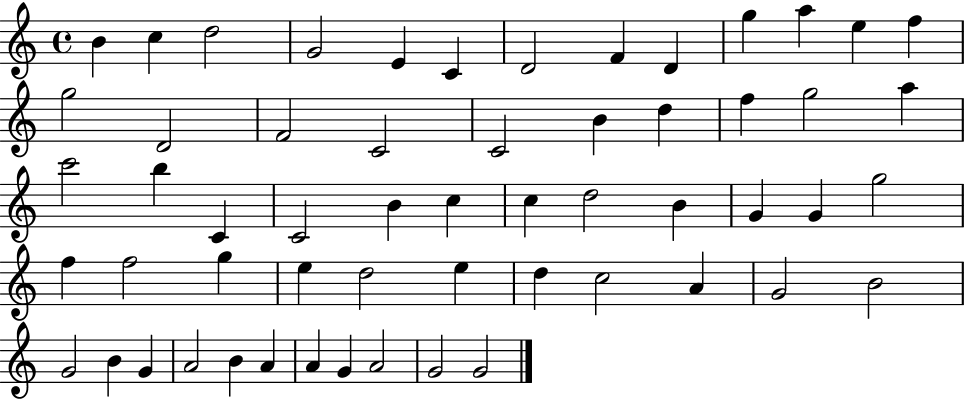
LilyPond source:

{
  \clef treble
  \time 4/4
  \defaultTimeSignature
  \key c \major
  b'4 c''4 d''2 | g'2 e'4 c'4 | d'2 f'4 d'4 | g''4 a''4 e''4 f''4 | \break g''2 d'2 | f'2 c'2 | c'2 b'4 d''4 | f''4 g''2 a''4 | \break c'''2 b''4 c'4 | c'2 b'4 c''4 | c''4 d''2 b'4 | g'4 g'4 g''2 | \break f''4 f''2 g''4 | e''4 d''2 e''4 | d''4 c''2 a'4 | g'2 b'2 | \break g'2 b'4 g'4 | a'2 b'4 a'4 | a'4 g'4 a'2 | g'2 g'2 | \break \bar "|."
}